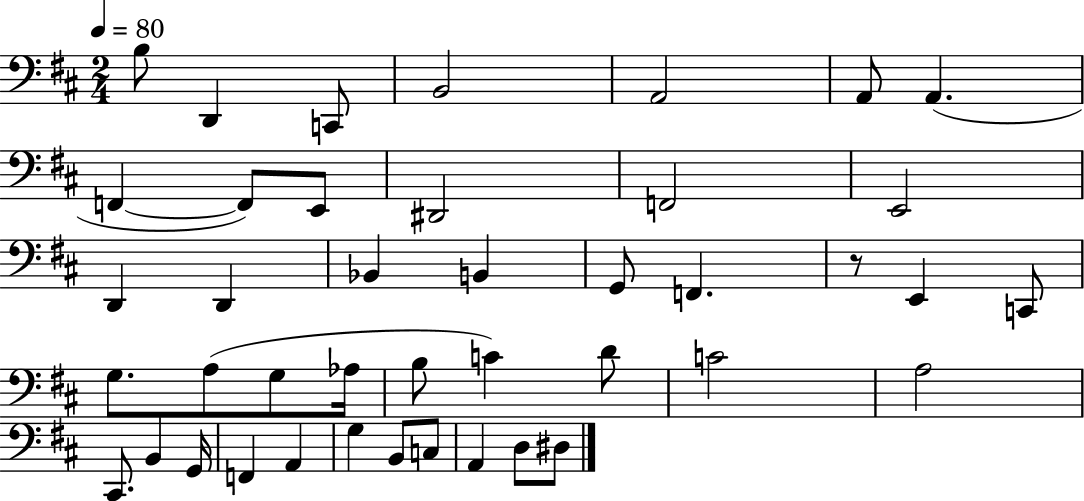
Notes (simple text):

B3/e D2/q C2/e B2/h A2/h A2/e A2/q. F2/q F2/e E2/e D#2/h F2/h E2/h D2/q D2/q Bb2/q B2/q G2/e F2/q. R/e E2/q C2/e G3/e. A3/e G3/e Ab3/s B3/e C4/q D4/e C4/h A3/h C#2/e. B2/q G2/s F2/q A2/q G3/q B2/e C3/e A2/q D3/e D#3/e